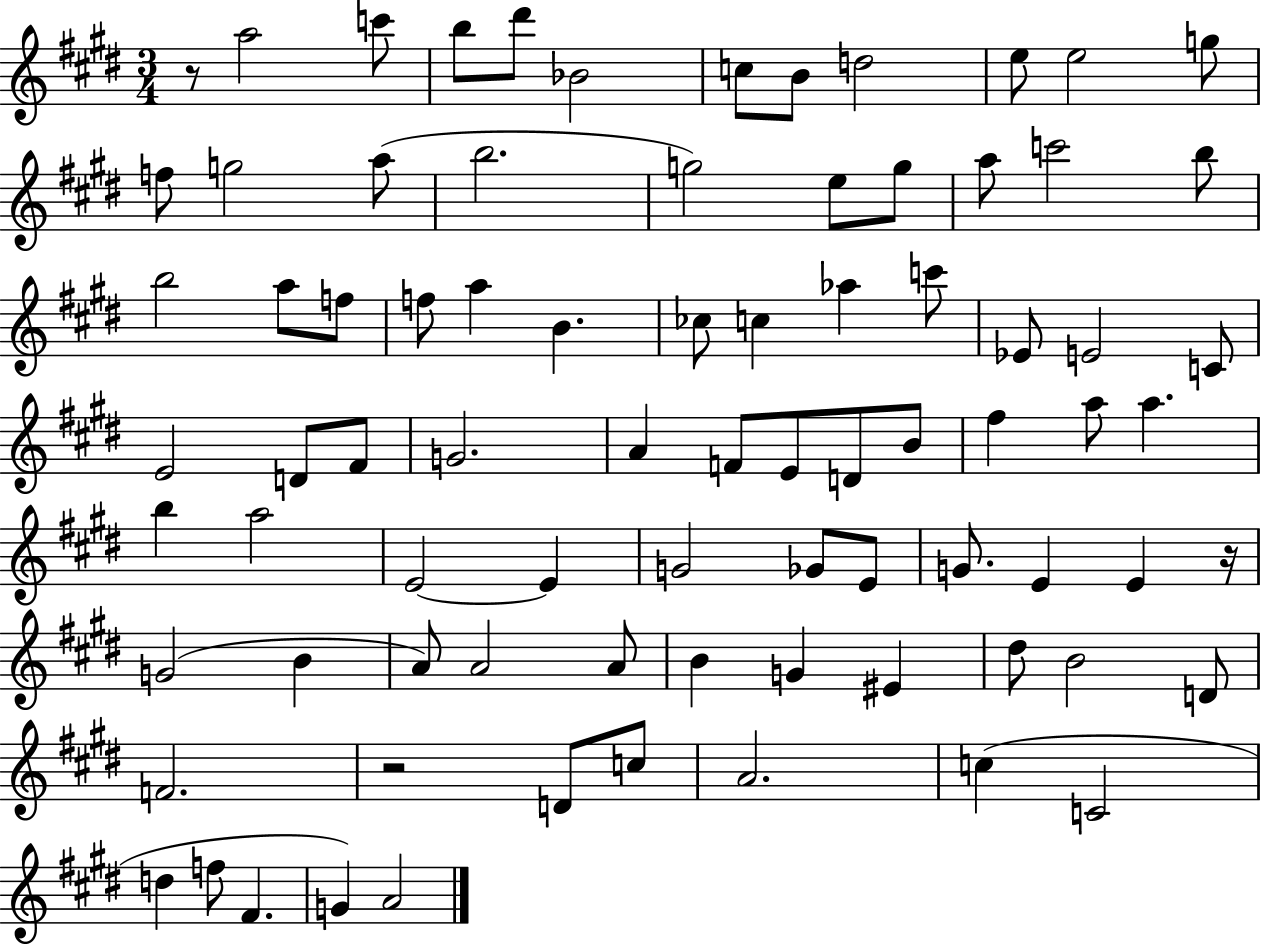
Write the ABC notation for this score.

X:1
T:
M:3/4
L:1/8
K:E
z a4 =c' | b d' _B4 | =c B =d4 | e e4 =g |
=f =g4 (a | b6 | =g4) e =g | a =c'4 b |
b4 a =f | =f a2 B3 | _c =c2 _a2 =c' | _E =E4 =C |
E4 =D F | =G6 | A2 =F E =D B | f2 a a3 |
b2 a4 | E4- E2 | =G4 _G E | =G3/2 E2 E2 z/2 |
(=G4 B2 | A) A4 A | B2 =G2 ^E2 | d B4 =D |
=F6 | z4 =D =c | A6 | (=c2 =C4 |
=d2 =f ^F3 | =G2) A4 |]